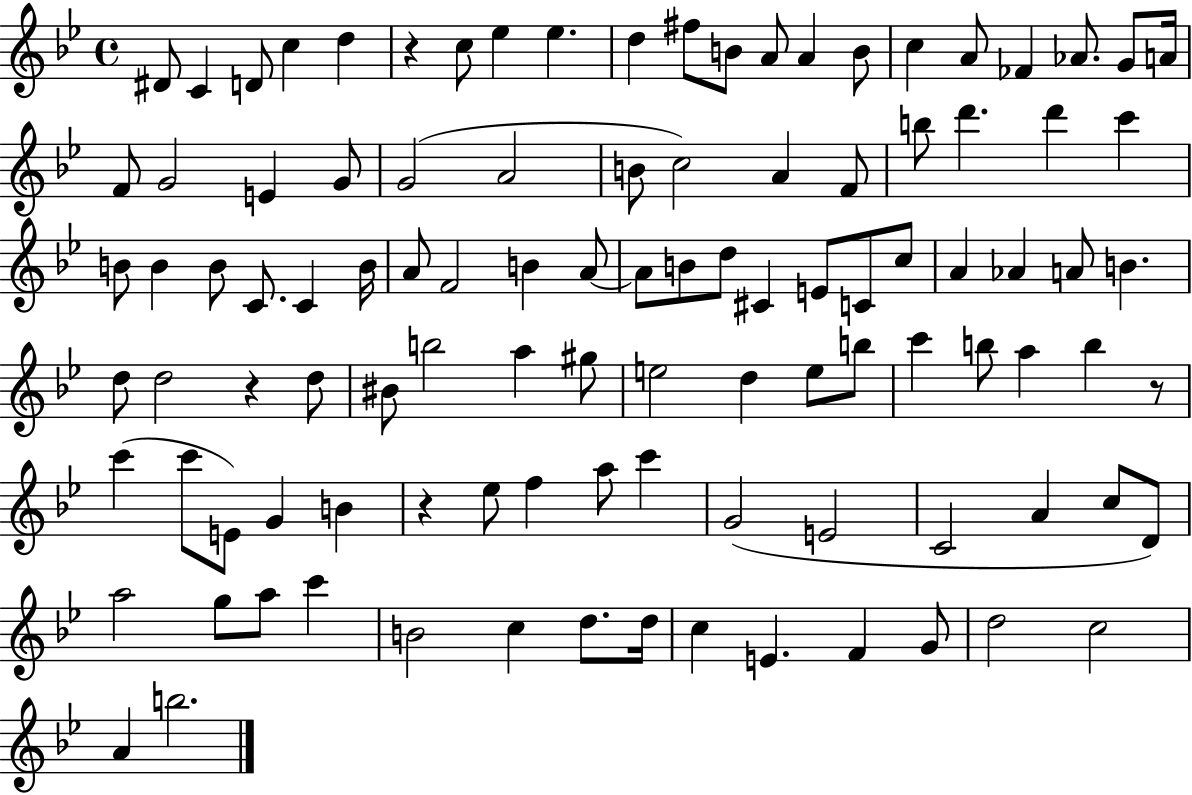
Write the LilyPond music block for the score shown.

{
  \clef treble
  \time 4/4
  \defaultTimeSignature
  \key bes \major
  dis'8 c'4 d'8 c''4 d''4 | r4 c''8 ees''4 ees''4. | d''4 fis''8 b'8 a'8 a'4 b'8 | c''4 a'8 fes'4 aes'8. g'8 a'16 | \break f'8 g'2 e'4 g'8 | g'2( a'2 | b'8 c''2) a'4 f'8 | b''8 d'''4. d'''4 c'''4 | \break b'8 b'4 b'8 c'8. c'4 b'16 | a'8 f'2 b'4 a'8~ | a'8 b'8 d''8 cis'4 e'8 c'8 c''8 | a'4 aes'4 a'8 b'4. | \break d''8 d''2 r4 d''8 | bis'8 b''2 a''4 gis''8 | e''2 d''4 e''8 b''8 | c'''4 b''8 a''4 b''4 r8 | \break c'''4( c'''8 e'8) g'4 b'4 | r4 ees''8 f''4 a''8 c'''4 | g'2( e'2 | c'2 a'4 c''8 d'8) | \break a''2 g''8 a''8 c'''4 | b'2 c''4 d''8. d''16 | c''4 e'4. f'4 g'8 | d''2 c''2 | \break a'4 b''2. | \bar "|."
}